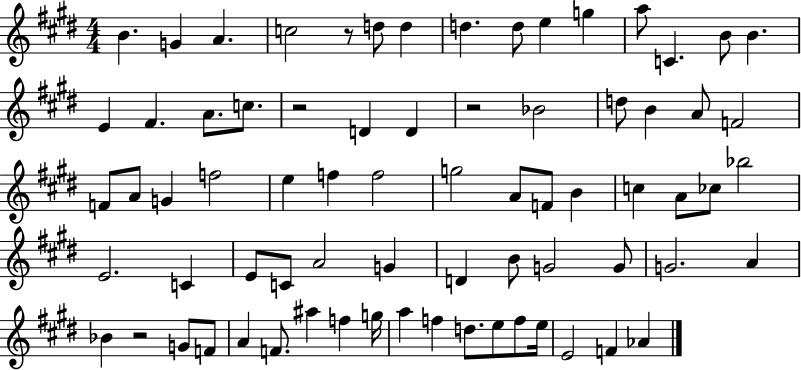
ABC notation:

X:1
T:
M:4/4
L:1/8
K:E
B3 =G2 A3 | =c4 z =d =d2 | =d3 =d e2 =g2 | a =C3 B B3 |
E2 F3 A3/2 =c3/2 | z4 =D2 =D2 | z4 _B4 | =d B2 A =F4 |
=F A =G2 =f4 | e2 =f2 =f4 | =g4 A =F B2 | =c2 A _c _b4 |
E6 =C2 | E =C A4 =G2 | =D2 B =G4 =G | =G6 A2 |
_B2 z4 =G =F | A2 =F3/2 ^a2 =f2 =g/2 | a2 =f2 =d3/2 e =f e/2 | E4 =F2 _A2 |]